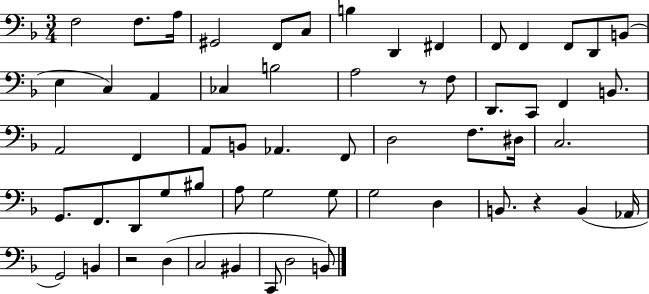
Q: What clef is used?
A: bass